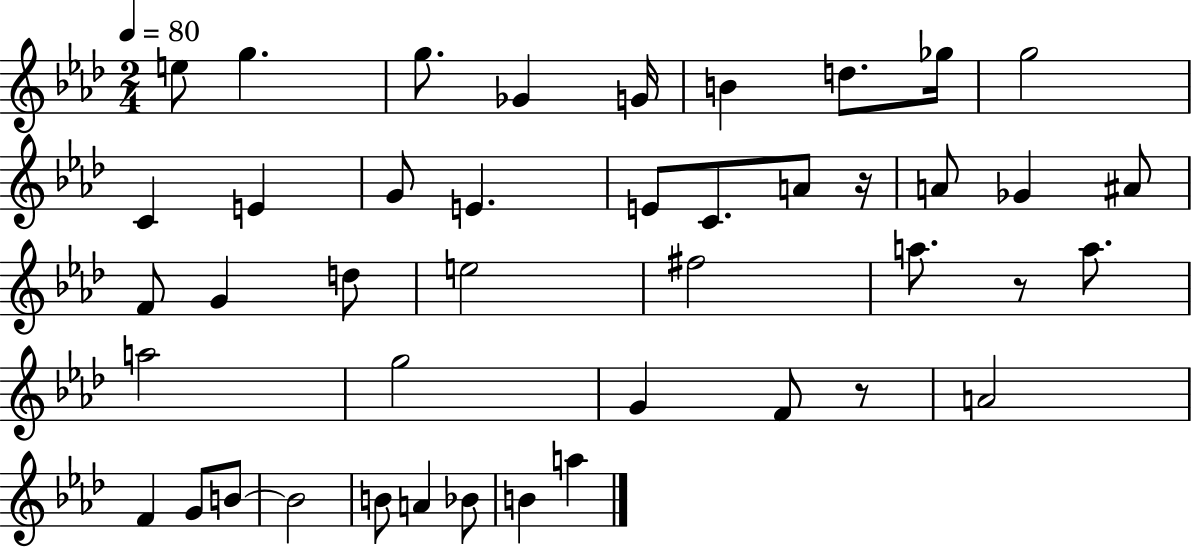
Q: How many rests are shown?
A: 3